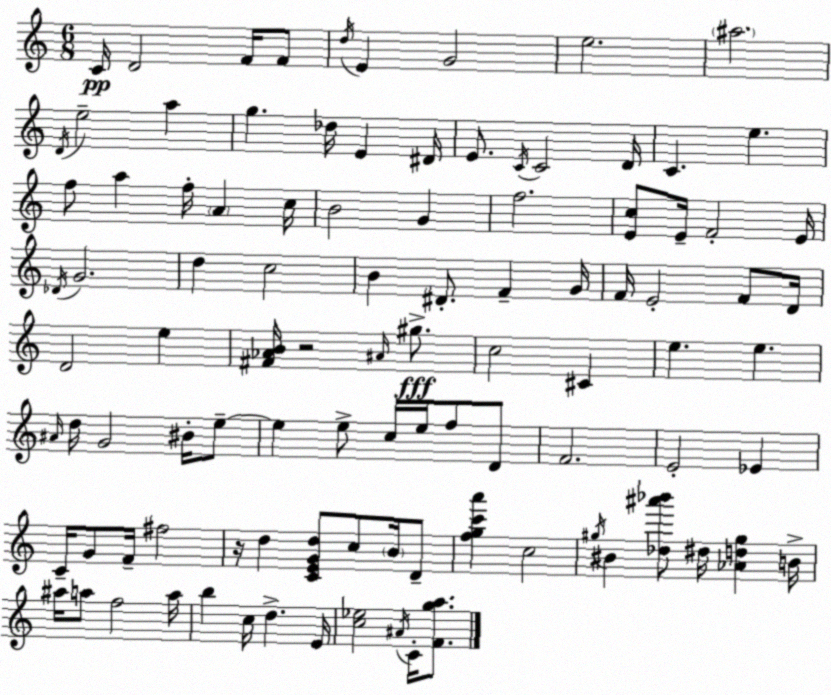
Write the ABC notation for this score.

X:1
T:
M:6/8
L:1/8
K:C
!pp!C/2 D4 F/2 F | {/d/2} E2 G4 | e6 | ^a6 |
{/D/2} !tenuto!e4 a2 | g3 _d/2 E2 ^D/2 | E3/2 {/C/2} C4 D/2 | C3 e3 |
f a2 .f/2 A2 c/2 | B4 G2 | f6 | [Ec] !tenuto!E/2 .F4 E/2 |
{/_D/2} G6 | d2 c4 | B2 .^D3/2 !tenuto!F2 G/2 | F/2 .E4 F D/2 |
D4 e2 | [^F_AB]/2 z4 {^A/2} !fff!!accent!^g3/2 | c4 ^C2 | e3 e3 |
{^A/2} d/2 G4 .^B/2 !tenuto!e- | e2 !accent!e c/2 e/2 f D | F6 | .E4 _E2 |
!tenuto!C/2 G !tenuto!F/2 ^f4 | z/2 d2 [CEGd] c B/2 !tenuto!D | [fgc'a']2 c4 | {/^g/2} ^B2 [_d^a'_b'] ^d/2 [_A=d^g]2 !accent!=B/2 |
^a/2 =a f4 =a/2 | b2 c/2 !accent!d3 E/2 | [c_e]4 {/^A/2} .C/2 [Fg=a]3/2 |]